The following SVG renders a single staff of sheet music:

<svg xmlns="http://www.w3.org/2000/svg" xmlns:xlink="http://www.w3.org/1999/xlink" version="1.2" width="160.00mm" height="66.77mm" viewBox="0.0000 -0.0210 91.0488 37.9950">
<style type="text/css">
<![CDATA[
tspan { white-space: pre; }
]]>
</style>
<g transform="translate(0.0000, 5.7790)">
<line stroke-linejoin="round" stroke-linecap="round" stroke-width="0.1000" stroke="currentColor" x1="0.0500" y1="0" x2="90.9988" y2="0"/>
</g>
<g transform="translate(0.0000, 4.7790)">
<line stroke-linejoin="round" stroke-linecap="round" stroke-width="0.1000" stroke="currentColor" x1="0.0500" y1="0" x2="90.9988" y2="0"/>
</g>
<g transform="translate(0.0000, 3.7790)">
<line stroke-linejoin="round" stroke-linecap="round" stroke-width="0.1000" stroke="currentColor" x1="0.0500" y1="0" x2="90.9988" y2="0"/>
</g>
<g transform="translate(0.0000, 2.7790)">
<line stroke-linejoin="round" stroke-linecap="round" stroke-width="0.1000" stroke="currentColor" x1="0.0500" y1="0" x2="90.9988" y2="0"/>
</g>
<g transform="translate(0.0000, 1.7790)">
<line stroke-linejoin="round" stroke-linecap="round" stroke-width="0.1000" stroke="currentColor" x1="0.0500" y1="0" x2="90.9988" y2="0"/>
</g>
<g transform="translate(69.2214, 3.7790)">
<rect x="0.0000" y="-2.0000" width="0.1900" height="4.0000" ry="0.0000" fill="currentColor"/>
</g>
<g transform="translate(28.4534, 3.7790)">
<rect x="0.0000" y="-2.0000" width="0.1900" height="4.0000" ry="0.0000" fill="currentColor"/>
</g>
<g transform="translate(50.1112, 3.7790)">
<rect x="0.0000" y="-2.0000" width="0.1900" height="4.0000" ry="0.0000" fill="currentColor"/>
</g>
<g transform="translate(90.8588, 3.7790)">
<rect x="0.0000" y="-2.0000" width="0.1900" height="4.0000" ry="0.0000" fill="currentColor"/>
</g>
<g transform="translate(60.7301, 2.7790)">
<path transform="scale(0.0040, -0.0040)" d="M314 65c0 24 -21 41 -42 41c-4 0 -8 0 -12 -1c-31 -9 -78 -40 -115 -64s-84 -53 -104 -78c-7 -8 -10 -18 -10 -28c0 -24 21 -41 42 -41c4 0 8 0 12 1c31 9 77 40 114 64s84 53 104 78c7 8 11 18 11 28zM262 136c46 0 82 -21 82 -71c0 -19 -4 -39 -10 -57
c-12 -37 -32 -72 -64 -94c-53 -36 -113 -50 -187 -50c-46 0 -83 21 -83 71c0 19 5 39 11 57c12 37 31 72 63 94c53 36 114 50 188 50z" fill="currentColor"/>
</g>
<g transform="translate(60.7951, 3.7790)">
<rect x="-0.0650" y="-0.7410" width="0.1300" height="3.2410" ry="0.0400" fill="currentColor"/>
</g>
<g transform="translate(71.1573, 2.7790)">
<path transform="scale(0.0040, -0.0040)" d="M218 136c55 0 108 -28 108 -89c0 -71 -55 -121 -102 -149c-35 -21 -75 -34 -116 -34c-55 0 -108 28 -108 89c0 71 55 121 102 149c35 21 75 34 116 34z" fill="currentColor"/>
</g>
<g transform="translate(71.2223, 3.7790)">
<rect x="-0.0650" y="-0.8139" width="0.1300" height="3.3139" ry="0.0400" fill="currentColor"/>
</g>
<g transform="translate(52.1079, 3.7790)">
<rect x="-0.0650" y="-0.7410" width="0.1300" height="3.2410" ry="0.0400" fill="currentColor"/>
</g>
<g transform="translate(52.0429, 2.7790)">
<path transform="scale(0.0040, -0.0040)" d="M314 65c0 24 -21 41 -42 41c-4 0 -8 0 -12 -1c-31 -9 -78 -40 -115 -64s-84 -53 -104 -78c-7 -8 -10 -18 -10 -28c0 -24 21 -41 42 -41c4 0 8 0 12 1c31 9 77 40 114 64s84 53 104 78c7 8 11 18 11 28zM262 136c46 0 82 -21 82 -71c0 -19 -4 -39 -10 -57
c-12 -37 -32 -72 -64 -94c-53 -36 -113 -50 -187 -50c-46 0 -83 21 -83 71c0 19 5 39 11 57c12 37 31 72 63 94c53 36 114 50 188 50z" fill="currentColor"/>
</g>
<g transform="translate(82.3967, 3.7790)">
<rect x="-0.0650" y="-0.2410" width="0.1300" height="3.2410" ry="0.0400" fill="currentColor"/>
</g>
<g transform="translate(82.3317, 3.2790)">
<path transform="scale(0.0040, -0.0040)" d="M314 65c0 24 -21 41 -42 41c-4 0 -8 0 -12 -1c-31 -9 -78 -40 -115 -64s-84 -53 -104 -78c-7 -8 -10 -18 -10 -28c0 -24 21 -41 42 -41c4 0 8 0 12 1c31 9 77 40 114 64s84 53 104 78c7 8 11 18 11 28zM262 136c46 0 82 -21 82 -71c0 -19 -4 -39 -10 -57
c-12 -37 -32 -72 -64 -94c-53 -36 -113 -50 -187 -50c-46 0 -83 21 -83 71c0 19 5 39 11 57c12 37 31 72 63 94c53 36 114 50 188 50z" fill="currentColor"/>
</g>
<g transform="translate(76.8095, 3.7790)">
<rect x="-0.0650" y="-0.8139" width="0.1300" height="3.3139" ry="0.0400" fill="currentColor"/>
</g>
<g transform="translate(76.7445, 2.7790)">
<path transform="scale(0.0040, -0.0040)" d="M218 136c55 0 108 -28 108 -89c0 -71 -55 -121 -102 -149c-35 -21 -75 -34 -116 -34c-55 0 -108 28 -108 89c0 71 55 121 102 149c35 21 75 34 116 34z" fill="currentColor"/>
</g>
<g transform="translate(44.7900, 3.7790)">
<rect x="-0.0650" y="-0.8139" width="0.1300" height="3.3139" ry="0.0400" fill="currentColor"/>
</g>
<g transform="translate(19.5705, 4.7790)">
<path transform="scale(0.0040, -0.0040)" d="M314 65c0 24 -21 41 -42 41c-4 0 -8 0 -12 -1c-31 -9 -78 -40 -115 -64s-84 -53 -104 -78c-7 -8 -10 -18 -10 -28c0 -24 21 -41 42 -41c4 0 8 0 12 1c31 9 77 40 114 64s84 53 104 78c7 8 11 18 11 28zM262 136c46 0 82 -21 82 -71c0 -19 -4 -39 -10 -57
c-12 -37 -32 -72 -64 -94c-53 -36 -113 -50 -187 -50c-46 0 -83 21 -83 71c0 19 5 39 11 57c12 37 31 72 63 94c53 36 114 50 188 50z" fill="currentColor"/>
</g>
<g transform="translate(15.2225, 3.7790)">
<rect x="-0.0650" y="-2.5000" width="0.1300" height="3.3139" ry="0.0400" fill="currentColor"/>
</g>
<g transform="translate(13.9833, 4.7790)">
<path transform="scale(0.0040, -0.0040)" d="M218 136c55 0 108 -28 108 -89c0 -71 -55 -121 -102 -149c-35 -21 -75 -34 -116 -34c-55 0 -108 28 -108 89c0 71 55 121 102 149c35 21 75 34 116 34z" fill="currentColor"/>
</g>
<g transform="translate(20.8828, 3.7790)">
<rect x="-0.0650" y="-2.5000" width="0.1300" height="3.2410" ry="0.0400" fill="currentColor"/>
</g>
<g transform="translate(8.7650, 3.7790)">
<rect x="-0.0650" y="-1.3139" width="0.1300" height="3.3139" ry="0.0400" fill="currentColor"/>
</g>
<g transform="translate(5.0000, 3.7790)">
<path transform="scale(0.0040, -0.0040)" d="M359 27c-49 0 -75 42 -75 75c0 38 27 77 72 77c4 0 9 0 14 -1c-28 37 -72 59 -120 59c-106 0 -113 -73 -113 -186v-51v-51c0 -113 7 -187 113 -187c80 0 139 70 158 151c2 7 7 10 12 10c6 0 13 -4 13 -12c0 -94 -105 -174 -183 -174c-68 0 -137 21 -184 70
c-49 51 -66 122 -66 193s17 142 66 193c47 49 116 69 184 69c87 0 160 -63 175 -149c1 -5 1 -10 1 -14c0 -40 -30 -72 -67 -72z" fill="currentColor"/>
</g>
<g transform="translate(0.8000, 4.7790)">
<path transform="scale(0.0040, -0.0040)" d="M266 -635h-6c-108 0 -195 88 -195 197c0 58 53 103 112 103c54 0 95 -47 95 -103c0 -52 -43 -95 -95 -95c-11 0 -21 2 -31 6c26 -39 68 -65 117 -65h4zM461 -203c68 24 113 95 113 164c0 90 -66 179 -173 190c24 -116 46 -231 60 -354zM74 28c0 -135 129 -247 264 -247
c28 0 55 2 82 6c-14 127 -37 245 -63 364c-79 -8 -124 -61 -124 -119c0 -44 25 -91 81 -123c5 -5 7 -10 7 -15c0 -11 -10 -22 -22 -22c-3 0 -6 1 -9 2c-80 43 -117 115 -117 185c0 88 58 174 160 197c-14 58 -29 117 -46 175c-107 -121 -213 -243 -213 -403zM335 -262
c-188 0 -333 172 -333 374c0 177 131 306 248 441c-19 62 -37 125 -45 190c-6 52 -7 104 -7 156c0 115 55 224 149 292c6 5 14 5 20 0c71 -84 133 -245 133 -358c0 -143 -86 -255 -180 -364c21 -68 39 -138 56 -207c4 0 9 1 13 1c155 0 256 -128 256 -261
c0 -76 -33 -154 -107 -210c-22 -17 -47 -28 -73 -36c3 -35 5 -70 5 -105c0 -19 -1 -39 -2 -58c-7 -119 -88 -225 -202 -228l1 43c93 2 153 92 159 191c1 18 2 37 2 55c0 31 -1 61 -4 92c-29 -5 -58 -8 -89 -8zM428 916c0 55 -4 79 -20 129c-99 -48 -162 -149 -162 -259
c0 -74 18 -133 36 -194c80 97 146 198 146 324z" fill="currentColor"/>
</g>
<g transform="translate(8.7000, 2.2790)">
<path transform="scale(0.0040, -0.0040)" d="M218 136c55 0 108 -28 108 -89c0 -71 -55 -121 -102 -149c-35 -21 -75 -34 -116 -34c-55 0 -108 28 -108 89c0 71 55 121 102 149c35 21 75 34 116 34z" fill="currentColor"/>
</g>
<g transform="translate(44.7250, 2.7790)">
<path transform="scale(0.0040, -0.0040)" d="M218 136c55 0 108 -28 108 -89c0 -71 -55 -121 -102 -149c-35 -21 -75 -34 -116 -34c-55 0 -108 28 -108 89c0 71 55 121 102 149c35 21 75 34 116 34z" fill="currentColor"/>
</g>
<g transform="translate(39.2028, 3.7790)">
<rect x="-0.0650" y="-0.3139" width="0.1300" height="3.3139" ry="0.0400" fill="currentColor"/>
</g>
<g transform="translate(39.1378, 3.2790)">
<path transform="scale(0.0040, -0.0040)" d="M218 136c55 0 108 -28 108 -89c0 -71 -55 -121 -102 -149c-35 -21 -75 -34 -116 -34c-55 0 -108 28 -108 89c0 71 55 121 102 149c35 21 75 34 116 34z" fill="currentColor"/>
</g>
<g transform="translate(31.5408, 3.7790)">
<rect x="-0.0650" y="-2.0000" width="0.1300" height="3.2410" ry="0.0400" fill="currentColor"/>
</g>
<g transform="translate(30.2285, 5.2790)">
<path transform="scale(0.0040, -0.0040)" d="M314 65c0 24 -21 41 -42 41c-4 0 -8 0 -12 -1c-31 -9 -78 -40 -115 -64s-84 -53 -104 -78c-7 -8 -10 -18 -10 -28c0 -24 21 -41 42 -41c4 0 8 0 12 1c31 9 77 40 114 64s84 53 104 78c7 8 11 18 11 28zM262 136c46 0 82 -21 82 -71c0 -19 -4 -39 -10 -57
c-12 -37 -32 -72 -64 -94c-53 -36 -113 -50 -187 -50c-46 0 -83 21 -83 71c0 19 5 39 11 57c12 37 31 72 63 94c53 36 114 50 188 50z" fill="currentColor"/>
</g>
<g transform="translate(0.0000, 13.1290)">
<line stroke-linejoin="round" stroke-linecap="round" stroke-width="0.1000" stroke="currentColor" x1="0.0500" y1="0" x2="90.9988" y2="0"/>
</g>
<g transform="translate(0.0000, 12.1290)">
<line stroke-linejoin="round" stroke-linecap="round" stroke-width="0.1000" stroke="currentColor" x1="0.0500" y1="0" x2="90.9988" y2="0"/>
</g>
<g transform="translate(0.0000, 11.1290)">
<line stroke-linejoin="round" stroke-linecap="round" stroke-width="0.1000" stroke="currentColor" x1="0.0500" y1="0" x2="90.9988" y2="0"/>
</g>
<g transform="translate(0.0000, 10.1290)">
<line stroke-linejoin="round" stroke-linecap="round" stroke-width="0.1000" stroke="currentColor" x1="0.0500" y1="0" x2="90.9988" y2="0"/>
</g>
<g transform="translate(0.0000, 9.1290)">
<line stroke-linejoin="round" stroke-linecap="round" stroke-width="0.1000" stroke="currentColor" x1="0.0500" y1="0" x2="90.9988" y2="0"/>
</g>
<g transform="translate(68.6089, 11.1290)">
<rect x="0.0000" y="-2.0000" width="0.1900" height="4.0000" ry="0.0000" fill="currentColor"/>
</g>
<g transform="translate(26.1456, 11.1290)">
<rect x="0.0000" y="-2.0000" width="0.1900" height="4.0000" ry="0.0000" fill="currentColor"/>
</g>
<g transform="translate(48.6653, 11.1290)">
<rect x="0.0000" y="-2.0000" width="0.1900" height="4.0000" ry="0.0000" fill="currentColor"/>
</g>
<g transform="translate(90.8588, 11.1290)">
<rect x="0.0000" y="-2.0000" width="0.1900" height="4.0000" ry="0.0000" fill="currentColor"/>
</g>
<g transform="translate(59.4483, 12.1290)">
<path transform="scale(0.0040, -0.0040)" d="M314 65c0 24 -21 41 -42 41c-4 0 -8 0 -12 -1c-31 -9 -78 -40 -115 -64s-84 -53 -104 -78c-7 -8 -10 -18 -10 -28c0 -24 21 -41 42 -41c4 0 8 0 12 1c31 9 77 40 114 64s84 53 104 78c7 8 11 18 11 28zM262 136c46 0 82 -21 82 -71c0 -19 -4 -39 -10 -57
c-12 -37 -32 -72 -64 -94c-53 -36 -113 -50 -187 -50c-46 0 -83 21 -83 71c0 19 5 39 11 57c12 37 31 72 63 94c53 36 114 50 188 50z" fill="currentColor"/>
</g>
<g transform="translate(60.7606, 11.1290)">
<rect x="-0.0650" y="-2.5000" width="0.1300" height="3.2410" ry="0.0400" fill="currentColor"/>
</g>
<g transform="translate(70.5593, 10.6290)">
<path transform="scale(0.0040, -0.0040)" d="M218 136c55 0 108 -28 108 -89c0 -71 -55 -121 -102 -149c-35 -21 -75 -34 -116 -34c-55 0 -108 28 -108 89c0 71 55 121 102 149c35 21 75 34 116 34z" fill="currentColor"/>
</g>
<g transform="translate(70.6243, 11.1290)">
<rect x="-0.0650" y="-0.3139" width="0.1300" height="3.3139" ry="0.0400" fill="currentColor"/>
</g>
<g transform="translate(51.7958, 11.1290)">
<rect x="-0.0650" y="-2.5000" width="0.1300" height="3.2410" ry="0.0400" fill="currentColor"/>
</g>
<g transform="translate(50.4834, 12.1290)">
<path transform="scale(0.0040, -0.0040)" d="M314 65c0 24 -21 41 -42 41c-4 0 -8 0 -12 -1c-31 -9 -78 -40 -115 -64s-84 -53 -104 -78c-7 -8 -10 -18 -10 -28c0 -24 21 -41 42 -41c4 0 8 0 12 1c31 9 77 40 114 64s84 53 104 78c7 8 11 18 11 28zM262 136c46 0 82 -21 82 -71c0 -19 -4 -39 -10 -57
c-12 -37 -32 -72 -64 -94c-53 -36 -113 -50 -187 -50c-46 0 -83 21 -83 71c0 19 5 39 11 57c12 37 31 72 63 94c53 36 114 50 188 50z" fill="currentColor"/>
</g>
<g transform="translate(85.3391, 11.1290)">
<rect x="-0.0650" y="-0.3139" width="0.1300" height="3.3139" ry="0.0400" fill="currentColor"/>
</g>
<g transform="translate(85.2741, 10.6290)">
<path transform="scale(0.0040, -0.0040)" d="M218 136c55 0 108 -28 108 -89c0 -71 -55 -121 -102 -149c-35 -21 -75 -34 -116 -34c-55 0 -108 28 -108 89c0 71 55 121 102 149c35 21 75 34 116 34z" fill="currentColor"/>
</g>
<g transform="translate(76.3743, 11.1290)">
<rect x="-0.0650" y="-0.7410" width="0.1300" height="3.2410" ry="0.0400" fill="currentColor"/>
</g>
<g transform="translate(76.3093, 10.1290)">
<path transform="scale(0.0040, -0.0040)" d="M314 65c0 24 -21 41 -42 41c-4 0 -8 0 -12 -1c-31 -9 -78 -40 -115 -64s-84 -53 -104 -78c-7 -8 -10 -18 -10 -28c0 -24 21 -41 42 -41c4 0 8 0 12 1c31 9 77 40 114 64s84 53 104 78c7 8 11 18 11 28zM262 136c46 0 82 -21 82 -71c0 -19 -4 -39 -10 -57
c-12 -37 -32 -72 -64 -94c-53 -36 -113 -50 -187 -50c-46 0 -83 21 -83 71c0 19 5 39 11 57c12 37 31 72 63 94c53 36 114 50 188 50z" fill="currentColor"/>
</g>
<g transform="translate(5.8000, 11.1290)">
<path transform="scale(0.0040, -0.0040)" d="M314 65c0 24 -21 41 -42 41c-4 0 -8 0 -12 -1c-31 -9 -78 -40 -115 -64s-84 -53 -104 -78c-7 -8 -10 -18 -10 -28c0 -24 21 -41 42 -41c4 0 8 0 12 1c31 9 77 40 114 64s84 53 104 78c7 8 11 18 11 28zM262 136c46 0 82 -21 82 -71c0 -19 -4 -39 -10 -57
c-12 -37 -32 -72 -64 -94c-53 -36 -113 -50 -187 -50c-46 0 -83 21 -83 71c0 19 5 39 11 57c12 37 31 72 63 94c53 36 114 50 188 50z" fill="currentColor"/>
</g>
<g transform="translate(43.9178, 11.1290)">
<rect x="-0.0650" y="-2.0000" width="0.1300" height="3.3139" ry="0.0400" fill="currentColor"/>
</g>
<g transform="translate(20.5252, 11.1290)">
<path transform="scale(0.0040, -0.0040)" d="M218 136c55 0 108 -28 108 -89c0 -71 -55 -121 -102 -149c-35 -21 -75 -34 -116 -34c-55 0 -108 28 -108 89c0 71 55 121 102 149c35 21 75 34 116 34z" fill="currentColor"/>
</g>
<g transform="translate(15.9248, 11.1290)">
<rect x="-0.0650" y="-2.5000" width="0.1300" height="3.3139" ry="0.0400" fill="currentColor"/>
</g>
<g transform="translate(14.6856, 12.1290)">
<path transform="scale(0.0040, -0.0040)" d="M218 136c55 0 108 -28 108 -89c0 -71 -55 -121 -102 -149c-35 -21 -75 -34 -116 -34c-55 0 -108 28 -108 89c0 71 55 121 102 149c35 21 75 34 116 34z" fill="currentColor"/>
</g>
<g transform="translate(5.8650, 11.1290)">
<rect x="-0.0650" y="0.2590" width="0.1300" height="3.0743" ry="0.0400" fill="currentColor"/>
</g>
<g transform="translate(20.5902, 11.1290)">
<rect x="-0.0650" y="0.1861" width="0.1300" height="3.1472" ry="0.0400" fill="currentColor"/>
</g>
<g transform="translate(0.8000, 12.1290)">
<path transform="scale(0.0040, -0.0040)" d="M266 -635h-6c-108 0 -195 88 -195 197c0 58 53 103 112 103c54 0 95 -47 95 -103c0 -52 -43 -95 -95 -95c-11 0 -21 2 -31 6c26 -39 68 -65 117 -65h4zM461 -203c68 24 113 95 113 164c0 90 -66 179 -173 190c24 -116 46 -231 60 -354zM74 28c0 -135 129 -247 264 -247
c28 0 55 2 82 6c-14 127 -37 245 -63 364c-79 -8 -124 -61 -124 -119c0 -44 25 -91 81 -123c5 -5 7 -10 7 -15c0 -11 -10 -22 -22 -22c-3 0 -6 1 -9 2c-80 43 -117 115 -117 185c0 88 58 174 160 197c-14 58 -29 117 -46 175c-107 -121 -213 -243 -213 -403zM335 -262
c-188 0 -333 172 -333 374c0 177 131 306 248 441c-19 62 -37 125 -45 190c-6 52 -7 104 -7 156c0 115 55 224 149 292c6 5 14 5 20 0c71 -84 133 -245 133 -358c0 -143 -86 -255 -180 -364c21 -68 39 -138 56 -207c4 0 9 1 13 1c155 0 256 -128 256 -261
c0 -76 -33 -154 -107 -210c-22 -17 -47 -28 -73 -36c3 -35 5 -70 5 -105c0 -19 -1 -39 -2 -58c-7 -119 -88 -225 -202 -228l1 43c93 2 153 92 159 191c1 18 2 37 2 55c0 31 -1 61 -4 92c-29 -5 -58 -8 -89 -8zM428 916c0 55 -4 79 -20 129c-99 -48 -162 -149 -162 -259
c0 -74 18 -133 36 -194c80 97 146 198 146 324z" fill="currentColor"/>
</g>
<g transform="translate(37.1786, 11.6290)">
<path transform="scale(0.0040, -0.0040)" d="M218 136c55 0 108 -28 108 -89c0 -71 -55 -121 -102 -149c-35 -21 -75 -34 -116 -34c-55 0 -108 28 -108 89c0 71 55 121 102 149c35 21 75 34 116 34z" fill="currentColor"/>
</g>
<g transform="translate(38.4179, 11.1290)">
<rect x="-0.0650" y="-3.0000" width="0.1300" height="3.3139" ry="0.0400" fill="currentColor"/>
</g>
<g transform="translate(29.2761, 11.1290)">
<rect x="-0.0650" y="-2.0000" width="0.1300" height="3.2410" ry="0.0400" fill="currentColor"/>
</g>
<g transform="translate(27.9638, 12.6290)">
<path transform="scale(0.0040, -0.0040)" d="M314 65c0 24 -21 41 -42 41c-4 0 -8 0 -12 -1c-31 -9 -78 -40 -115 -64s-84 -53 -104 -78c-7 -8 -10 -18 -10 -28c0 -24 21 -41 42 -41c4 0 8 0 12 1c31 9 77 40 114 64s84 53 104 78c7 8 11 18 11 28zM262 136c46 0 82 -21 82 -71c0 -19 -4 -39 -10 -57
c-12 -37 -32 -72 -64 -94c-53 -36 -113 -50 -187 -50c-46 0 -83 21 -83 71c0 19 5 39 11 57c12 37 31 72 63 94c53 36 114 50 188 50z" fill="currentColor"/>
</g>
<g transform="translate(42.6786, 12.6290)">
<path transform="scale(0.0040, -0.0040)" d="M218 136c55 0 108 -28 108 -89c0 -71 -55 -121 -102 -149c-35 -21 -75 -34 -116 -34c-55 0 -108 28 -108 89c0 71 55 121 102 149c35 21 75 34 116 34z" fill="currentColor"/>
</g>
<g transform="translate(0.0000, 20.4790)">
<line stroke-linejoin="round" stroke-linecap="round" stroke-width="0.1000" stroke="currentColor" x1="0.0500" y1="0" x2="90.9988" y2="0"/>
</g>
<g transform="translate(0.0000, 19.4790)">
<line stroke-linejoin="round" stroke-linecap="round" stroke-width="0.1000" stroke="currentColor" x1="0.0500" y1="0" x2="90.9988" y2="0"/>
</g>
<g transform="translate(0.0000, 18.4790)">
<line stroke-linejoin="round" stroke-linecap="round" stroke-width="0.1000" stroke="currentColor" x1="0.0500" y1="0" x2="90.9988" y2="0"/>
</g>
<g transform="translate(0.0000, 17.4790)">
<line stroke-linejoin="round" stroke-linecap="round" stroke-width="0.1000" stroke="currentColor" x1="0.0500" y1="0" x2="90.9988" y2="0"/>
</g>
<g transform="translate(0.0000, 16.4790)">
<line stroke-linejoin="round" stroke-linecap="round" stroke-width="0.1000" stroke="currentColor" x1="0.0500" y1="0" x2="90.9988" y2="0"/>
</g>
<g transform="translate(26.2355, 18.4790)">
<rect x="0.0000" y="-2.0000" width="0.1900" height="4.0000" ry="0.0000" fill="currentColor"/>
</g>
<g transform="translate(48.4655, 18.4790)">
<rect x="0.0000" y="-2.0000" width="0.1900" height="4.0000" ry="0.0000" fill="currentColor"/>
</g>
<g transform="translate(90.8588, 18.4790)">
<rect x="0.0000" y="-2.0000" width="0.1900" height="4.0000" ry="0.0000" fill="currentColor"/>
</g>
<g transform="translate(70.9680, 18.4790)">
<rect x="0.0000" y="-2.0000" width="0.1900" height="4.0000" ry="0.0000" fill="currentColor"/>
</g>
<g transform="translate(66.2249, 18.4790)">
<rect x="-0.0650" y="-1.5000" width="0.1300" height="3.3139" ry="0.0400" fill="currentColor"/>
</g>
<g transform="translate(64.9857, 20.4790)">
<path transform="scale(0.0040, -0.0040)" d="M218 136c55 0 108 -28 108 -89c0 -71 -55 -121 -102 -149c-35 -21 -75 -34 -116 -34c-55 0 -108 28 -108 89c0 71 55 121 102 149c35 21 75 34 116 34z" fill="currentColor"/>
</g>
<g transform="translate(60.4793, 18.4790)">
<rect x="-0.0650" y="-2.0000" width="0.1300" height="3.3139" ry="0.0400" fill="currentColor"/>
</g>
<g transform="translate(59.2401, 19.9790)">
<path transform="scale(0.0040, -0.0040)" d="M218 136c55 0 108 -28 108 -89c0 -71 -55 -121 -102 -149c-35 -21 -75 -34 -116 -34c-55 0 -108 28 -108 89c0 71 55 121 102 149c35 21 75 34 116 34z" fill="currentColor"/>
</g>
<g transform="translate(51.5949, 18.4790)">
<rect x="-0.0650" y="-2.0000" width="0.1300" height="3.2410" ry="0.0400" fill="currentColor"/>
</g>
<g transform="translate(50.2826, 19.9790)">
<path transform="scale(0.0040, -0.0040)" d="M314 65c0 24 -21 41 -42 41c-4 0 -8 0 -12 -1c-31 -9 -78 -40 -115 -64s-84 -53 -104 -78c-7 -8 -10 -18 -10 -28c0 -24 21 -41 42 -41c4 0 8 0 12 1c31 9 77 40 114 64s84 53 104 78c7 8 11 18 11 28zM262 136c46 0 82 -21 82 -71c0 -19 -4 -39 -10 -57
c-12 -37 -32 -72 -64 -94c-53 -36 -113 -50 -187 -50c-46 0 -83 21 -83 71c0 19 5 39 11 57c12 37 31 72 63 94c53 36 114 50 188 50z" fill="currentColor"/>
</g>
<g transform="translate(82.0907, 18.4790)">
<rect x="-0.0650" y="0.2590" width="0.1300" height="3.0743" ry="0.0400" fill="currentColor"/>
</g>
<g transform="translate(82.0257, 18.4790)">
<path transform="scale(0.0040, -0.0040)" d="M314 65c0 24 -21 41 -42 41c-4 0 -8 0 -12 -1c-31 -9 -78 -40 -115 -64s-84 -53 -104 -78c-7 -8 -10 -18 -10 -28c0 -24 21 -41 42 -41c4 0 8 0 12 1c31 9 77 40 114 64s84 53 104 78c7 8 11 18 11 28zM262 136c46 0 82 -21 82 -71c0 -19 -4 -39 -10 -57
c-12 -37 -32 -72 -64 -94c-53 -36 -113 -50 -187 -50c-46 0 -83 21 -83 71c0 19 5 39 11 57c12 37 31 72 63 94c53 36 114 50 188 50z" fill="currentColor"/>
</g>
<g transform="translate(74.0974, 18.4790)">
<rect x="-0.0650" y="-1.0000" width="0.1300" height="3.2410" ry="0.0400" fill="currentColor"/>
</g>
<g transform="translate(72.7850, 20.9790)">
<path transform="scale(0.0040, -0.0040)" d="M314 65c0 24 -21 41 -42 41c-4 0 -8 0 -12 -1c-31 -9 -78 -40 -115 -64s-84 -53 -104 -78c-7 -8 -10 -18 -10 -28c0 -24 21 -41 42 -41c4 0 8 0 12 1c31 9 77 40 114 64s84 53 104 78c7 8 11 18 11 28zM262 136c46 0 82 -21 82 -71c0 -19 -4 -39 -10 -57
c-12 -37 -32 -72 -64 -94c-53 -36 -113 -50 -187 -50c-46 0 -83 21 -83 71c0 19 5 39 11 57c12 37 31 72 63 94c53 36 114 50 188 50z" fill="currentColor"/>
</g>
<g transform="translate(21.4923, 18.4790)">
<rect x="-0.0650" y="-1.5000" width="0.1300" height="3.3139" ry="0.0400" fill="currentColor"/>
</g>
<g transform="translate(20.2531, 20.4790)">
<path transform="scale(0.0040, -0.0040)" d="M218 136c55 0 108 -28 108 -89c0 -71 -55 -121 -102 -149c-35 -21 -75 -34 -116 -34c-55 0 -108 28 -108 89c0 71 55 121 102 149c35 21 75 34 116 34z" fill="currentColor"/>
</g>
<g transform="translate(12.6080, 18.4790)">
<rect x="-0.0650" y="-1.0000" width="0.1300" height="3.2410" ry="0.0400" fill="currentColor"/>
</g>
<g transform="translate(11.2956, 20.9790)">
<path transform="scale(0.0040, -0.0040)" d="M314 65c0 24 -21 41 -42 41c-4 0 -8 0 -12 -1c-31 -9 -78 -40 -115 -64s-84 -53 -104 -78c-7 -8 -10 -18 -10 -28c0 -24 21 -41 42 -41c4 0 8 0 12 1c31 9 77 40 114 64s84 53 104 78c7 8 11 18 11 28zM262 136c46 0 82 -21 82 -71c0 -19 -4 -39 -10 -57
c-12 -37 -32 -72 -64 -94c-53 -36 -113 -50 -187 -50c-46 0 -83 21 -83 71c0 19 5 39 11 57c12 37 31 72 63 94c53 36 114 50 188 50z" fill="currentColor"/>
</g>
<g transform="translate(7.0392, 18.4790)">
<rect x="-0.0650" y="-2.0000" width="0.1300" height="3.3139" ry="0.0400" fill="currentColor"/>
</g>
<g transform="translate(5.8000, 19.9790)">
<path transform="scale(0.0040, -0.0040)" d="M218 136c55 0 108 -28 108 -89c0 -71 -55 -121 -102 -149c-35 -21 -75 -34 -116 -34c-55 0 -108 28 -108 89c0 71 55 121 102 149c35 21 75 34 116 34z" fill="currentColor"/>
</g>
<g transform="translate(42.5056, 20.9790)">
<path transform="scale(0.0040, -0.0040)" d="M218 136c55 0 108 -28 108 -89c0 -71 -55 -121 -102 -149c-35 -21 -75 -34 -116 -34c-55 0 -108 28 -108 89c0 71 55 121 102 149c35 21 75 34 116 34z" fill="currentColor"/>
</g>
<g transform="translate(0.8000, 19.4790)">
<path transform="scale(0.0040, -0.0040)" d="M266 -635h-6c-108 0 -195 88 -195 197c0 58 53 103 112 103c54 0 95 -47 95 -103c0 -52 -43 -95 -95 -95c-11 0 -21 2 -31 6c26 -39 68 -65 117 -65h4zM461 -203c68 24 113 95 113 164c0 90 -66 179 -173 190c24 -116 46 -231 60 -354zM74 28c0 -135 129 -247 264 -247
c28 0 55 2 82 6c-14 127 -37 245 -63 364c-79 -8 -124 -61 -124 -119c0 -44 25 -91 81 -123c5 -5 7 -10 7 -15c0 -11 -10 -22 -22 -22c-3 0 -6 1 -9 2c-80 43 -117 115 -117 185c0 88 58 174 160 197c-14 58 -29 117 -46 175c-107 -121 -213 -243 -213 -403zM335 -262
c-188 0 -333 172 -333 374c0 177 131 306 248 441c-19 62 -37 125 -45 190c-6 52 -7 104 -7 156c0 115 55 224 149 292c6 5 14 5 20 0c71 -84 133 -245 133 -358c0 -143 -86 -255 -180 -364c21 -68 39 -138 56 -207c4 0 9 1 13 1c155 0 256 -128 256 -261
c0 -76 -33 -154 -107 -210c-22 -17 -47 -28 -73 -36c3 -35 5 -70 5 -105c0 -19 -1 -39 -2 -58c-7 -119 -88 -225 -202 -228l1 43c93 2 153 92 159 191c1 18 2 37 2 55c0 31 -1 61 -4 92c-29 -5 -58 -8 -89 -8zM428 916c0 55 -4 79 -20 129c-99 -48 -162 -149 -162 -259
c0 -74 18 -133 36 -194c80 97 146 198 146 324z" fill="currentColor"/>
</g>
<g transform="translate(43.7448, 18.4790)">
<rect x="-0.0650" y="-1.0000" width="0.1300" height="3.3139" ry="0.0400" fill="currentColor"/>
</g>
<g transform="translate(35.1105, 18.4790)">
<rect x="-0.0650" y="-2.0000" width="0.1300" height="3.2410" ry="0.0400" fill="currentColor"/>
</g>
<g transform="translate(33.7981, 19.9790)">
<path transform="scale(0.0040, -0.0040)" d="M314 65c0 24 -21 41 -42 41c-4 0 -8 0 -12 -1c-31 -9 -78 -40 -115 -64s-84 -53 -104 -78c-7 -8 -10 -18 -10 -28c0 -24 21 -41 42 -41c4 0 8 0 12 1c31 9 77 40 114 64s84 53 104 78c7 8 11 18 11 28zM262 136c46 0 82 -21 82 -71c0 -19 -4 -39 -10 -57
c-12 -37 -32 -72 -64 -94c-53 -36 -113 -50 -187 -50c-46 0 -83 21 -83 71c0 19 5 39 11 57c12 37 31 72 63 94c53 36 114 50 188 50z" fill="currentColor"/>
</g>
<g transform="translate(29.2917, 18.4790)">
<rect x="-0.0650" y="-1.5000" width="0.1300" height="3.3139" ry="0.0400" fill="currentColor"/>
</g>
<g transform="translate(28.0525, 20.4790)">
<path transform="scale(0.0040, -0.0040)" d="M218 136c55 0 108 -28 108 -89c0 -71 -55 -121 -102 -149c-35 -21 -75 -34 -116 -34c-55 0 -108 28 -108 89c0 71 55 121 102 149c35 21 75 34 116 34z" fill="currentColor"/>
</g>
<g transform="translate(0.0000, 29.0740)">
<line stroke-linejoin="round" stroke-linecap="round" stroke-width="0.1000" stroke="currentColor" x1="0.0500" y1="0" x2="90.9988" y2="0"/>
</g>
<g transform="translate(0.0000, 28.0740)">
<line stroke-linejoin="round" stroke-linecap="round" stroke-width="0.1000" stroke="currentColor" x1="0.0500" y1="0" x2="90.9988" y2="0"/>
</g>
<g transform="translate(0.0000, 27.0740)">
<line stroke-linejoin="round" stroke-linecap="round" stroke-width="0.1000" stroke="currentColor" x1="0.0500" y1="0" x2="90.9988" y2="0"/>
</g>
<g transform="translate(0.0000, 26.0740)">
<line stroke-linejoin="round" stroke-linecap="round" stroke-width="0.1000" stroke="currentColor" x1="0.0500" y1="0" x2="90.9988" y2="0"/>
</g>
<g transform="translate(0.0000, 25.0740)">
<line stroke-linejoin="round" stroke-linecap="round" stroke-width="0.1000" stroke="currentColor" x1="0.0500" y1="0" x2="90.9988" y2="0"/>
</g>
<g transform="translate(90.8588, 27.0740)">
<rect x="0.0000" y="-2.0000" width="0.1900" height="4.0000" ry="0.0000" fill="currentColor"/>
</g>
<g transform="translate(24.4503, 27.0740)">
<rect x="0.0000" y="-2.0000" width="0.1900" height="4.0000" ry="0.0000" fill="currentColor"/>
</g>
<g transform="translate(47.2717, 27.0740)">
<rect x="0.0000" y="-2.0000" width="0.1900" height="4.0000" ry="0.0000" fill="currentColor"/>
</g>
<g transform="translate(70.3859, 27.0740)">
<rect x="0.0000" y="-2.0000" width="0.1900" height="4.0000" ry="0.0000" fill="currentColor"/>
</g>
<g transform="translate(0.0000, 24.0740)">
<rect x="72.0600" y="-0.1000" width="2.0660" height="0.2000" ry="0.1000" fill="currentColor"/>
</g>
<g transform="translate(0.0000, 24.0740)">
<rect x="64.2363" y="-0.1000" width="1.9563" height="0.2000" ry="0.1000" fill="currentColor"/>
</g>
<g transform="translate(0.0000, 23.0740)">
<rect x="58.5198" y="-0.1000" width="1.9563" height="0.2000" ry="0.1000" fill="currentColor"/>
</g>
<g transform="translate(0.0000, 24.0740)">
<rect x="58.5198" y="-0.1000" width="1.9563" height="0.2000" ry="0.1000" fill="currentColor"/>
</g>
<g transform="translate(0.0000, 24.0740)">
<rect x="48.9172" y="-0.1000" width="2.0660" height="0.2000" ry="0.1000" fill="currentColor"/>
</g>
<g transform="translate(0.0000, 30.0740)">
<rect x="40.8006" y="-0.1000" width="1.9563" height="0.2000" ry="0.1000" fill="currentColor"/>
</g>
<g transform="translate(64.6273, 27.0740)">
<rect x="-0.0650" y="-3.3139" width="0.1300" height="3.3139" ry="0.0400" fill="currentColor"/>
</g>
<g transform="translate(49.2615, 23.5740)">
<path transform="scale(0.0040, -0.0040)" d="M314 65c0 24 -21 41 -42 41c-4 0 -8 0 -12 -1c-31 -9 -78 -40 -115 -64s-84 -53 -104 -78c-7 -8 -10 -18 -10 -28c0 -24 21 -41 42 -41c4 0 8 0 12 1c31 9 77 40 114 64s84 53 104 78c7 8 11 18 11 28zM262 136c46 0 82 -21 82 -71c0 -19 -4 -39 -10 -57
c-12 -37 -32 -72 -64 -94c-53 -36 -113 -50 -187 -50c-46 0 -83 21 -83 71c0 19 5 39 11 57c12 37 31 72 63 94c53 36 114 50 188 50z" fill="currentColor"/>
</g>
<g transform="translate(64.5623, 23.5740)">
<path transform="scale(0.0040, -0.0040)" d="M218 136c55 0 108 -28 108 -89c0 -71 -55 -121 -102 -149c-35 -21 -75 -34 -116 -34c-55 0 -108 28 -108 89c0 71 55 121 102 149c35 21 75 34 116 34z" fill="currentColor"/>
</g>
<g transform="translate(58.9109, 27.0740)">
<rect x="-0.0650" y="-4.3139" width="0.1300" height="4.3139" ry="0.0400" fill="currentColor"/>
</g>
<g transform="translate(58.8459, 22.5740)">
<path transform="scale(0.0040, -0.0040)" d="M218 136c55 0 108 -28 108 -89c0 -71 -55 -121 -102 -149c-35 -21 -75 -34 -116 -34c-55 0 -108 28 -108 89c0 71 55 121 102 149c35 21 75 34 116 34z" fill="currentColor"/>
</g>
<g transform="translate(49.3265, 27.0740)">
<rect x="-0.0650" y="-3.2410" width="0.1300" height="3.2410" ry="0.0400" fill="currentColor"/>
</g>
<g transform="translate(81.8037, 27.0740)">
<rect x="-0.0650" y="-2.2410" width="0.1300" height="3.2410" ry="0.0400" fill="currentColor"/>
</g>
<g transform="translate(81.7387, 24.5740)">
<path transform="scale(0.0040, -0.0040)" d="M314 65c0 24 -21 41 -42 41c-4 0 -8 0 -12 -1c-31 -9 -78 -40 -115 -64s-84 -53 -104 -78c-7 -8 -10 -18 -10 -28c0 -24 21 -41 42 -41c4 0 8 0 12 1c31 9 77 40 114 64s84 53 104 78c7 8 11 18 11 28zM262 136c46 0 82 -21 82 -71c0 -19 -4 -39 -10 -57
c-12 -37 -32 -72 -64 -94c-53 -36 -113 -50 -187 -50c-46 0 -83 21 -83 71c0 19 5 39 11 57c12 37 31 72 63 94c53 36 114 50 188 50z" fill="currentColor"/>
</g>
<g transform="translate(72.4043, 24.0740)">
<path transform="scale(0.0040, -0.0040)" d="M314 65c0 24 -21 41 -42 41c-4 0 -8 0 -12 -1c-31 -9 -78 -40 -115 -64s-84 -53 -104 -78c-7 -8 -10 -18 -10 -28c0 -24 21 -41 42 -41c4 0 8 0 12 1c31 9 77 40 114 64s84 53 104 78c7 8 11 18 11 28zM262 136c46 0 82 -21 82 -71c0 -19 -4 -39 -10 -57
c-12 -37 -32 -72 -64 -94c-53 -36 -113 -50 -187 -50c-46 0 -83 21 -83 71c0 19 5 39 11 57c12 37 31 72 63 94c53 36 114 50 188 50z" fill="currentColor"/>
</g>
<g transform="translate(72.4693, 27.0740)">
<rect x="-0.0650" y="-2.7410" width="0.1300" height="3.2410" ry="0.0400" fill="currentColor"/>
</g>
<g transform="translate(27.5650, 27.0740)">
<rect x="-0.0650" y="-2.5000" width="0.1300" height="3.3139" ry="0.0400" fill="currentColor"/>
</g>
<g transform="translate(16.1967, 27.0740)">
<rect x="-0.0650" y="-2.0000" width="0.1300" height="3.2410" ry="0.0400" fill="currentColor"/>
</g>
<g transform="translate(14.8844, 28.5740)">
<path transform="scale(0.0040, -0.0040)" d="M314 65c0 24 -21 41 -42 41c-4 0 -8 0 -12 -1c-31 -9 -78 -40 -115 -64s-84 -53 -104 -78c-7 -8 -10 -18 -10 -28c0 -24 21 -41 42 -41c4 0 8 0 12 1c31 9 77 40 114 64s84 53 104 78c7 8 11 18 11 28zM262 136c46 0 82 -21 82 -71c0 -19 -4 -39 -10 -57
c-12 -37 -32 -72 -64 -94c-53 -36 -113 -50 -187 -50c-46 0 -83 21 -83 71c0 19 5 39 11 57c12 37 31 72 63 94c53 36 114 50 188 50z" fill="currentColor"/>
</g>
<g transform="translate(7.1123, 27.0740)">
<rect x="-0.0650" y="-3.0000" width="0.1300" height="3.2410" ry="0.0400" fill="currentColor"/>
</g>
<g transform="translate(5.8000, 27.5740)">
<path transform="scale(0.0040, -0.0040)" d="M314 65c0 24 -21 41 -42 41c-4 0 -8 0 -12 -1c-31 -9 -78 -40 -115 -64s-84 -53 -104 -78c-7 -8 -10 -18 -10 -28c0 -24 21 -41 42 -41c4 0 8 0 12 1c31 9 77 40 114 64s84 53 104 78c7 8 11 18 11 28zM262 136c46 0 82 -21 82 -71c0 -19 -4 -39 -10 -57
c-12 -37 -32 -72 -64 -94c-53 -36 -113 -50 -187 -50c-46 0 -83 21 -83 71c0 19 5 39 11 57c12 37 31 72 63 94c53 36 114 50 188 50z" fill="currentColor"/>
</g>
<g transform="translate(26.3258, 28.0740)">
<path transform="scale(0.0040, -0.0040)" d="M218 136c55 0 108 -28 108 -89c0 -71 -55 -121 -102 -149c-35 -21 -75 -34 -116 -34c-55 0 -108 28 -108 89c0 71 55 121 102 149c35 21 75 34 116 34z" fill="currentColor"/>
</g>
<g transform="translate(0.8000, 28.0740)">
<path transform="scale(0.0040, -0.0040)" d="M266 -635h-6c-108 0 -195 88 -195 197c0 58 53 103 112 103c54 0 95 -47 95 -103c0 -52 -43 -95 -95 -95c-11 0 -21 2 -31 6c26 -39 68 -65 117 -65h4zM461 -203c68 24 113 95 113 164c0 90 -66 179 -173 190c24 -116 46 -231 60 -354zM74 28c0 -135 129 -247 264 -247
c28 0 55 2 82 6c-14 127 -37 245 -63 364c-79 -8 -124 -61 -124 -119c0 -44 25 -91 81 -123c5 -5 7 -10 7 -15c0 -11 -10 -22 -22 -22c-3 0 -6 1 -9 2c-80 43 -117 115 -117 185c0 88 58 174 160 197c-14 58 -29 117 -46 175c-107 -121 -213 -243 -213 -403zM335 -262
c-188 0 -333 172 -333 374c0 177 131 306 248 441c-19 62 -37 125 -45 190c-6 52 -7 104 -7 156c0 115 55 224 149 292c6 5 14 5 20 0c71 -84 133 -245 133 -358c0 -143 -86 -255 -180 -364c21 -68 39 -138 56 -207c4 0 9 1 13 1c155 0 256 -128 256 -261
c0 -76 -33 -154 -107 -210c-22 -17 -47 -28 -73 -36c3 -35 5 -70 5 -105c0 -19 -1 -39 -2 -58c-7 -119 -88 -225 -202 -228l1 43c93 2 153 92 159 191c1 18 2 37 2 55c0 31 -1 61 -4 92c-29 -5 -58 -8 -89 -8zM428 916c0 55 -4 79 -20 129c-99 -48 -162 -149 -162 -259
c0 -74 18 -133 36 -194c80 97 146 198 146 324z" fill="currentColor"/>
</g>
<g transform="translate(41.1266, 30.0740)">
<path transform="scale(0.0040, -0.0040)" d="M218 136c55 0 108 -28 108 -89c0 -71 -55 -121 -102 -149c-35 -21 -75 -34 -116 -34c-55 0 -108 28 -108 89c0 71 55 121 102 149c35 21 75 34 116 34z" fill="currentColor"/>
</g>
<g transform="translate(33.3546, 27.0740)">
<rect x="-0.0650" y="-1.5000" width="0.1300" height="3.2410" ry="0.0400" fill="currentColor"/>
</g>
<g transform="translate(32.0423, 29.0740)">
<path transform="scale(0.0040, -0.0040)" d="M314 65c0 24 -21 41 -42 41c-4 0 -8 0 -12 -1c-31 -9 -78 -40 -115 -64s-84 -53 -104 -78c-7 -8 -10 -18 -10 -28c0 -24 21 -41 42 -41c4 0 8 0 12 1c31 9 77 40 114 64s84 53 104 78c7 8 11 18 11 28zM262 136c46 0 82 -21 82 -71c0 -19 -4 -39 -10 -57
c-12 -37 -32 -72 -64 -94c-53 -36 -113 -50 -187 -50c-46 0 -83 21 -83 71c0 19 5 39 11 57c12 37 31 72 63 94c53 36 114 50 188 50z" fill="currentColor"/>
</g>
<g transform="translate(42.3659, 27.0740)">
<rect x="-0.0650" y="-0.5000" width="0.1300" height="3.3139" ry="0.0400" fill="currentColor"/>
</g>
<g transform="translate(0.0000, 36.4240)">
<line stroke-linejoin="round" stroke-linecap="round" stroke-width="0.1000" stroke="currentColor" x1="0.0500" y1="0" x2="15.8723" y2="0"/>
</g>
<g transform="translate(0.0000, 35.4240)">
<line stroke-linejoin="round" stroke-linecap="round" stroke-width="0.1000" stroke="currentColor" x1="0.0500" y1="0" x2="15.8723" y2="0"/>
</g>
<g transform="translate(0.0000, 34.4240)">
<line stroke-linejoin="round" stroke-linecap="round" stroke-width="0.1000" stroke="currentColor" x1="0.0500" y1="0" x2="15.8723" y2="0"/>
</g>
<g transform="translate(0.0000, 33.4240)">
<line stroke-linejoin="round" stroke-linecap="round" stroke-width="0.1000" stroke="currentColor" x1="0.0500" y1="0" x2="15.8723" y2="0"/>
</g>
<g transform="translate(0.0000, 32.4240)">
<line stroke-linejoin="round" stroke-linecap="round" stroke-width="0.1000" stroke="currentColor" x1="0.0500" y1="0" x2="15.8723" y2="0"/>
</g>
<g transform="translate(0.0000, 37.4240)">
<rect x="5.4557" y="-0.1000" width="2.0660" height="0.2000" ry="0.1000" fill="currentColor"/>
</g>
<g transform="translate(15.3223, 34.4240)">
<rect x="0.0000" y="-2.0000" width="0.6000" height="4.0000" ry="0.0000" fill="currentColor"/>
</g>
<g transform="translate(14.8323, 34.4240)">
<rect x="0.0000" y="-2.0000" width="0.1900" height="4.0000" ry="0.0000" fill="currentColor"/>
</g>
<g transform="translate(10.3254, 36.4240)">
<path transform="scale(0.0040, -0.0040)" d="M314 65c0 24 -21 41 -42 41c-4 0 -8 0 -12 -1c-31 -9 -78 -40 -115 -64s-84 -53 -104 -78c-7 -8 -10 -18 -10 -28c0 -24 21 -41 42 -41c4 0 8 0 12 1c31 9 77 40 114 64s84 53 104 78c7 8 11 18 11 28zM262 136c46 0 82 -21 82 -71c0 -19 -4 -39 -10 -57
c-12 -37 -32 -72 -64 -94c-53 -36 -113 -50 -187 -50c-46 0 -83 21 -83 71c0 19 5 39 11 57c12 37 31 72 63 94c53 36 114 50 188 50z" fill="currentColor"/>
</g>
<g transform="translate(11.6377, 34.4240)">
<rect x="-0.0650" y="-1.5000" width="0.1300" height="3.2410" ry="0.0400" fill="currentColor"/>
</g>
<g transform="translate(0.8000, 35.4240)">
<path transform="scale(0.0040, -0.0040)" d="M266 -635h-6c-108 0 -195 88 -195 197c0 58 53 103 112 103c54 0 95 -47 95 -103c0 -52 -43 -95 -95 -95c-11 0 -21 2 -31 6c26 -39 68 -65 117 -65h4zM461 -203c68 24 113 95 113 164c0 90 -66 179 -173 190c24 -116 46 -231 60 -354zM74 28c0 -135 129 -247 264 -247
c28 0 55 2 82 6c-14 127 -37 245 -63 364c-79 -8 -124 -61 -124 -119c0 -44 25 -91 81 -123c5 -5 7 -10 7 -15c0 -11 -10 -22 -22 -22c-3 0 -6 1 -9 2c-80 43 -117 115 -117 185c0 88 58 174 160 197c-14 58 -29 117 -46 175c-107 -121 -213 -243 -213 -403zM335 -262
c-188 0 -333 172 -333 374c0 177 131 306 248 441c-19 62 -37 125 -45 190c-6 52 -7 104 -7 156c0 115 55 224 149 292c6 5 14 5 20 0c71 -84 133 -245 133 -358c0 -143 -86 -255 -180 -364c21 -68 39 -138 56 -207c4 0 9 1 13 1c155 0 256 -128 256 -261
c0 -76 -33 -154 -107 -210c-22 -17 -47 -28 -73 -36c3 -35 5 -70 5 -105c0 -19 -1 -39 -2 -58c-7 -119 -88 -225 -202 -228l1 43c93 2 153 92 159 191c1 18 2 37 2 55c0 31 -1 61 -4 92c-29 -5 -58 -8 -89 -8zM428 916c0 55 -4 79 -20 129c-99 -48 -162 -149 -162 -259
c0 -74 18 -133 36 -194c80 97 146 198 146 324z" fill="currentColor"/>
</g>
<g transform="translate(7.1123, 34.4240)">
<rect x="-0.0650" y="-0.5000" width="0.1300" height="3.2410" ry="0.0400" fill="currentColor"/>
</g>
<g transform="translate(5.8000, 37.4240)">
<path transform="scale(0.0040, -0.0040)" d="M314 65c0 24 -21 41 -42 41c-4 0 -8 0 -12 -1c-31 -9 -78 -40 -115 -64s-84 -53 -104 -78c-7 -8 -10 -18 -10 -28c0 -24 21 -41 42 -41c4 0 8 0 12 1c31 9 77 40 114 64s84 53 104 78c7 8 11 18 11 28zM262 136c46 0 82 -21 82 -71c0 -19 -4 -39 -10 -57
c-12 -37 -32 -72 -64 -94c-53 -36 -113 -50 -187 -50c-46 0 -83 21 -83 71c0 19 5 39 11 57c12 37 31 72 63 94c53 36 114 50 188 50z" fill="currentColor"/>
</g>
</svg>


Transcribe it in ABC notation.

X:1
T:
M:C
L:1/8
K:C
e2 G2 G4 | F4 c2 d2 | d4 d4 | d2 d2 c4 |
B4 G2 B2 | F4 A2 F2 | G4 G4 | c2 d4 c2 |
F2 D4 E2 | E2 F4 D2 | F4 F2 E2 | D4 B4 |
A4 F4 | G2 E4 C2 | b4 d'2 b2 | a4 g4 |
C4 E4 |]